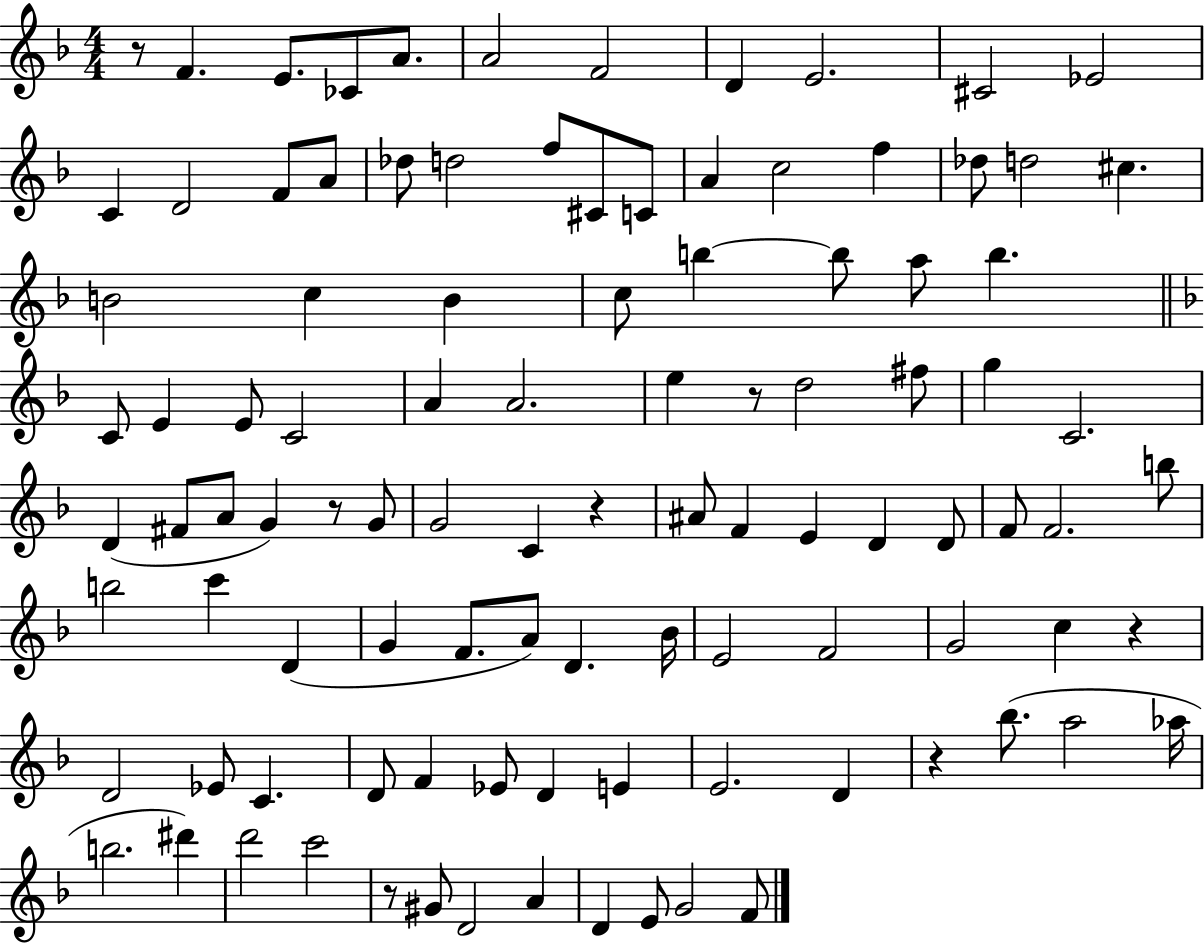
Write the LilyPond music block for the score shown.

{
  \clef treble
  \numericTimeSignature
  \time 4/4
  \key f \major
  r8 f'4. e'8. ces'8 a'8. | a'2 f'2 | d'4 e'2. | cis'2 ees'2 | \break c'4 d'2 f'8 a'8 | des''8 d''2 f''8 cis'8 c'8 | a'4 c''2 f''4 | des''8 d''2 cis''4. | \break b'2 c''4 b'4 | c''8 b''4~ b''8 a''8 b''4. | \bar "||" \break \key f \major c'8 e'4 e'8 c'2 | a'4 a'2. | e''4 r8 d''2 fis''8 | g''4 c'2. | \break d'4( fis'8 a'8 g'4) r8 g'8 | g'2 c'4 r4 | ais'8 f'4 e'4 d'4 d'8 | f'8 f'2. b''8 | \break b''2 c'''4 d'4( | g'4 f'8. a'8) d'4. bes'16 | e'2 f'2 | g'2 c''4 r4 | \break d'2 ees'8 c'4. | d'8 f'4 ees'8 d'4 e'4 | e'2. d'4 | r4 bes''8.( a''2 aes''16 | \break b''2. dis'''4) | d'''2 c'''2 | r8 gis'8 d'2 a'4 | d'4 e'8 g'2 f'8 | \break \bar "|."
}